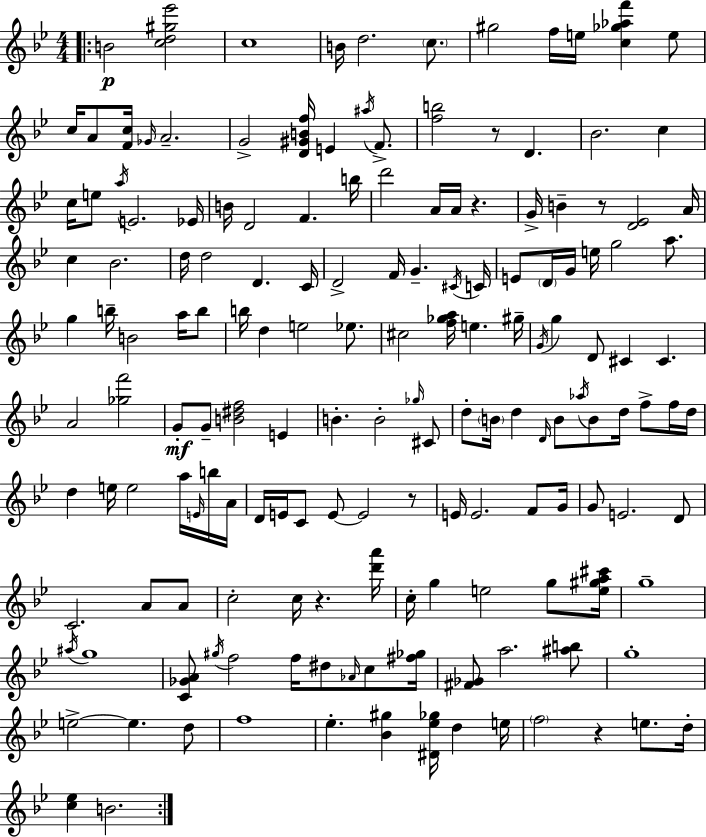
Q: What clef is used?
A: treble